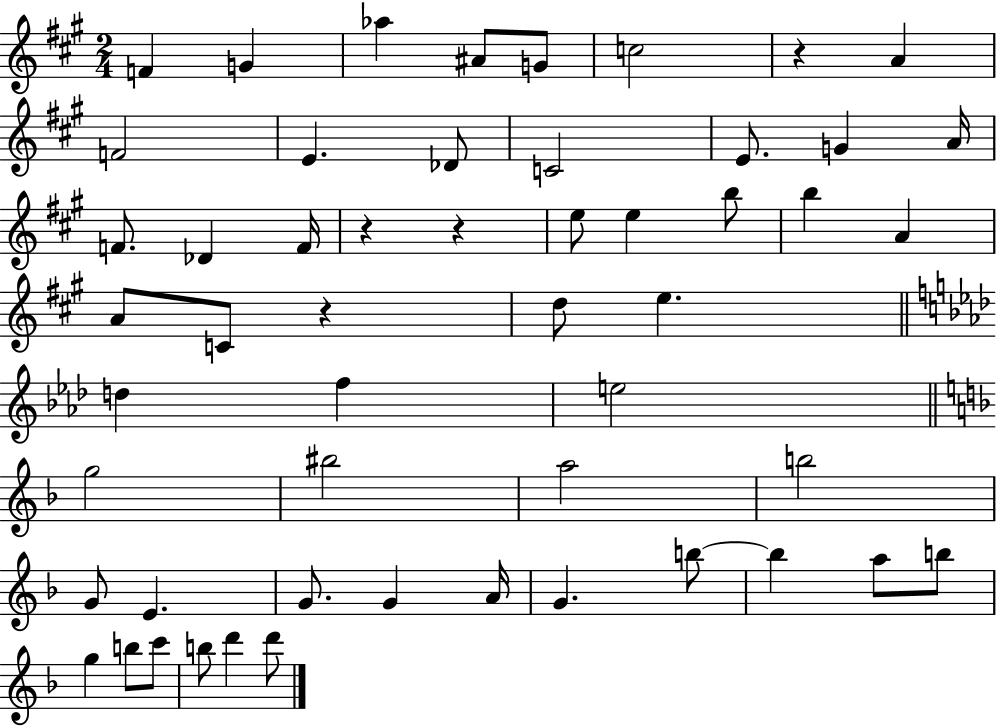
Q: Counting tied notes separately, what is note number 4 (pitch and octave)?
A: A#4